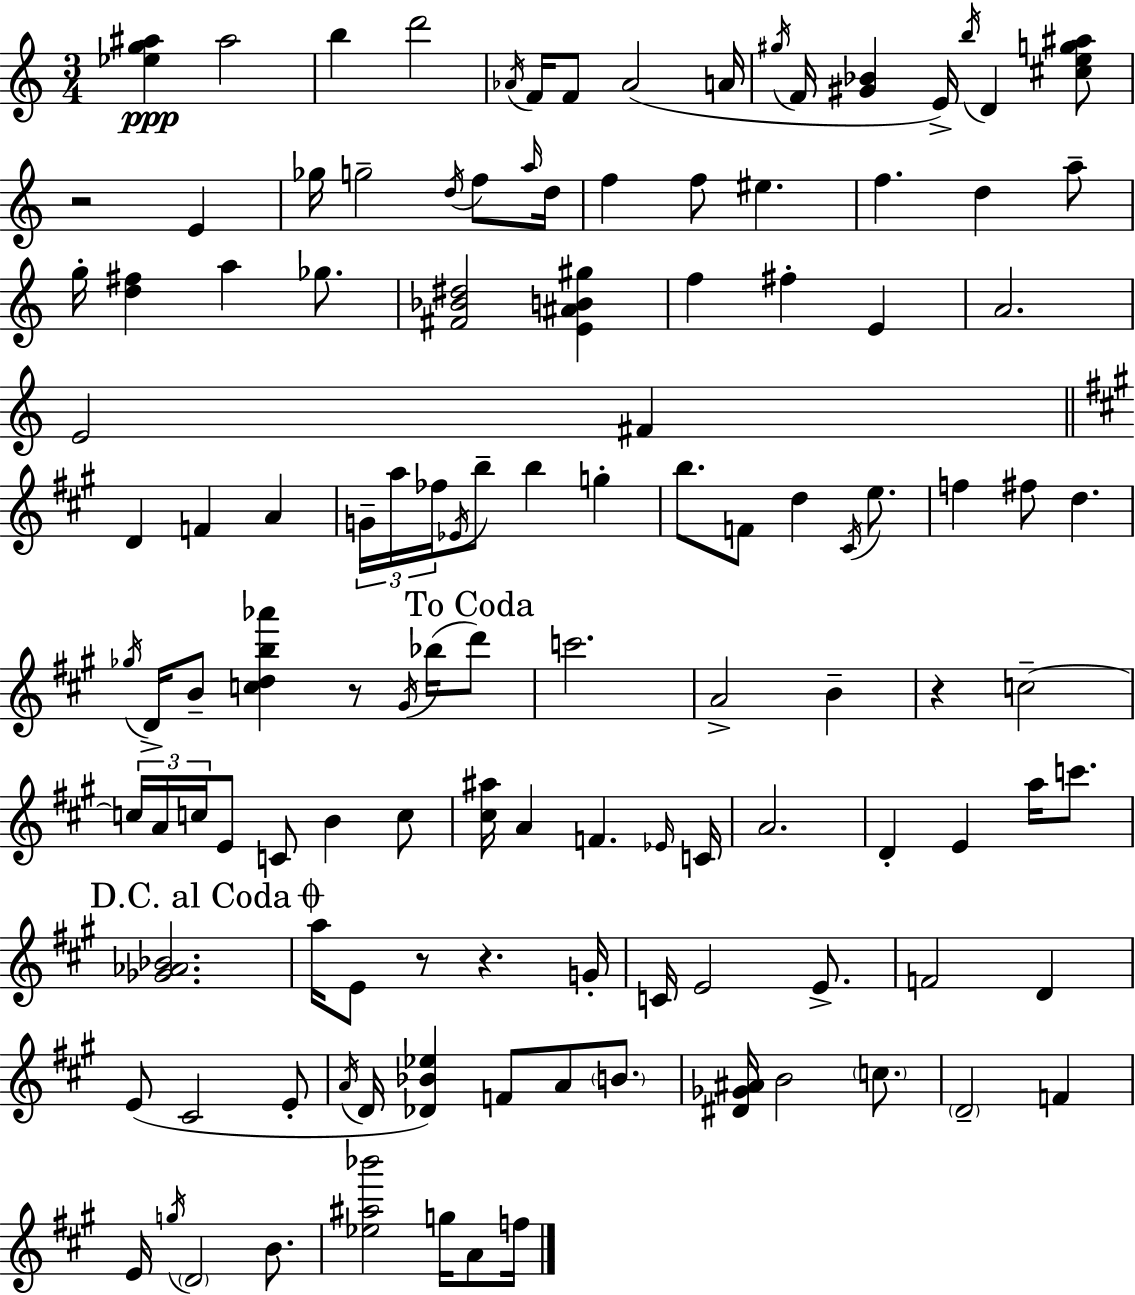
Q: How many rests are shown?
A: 5